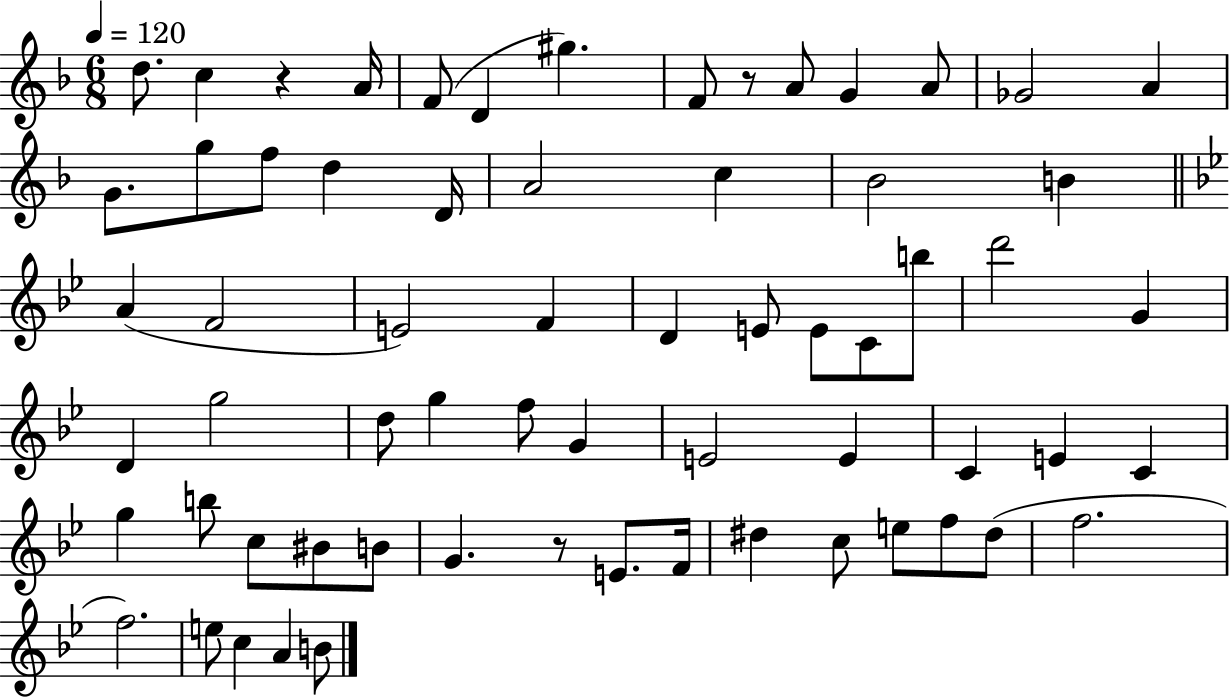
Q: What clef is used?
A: treble